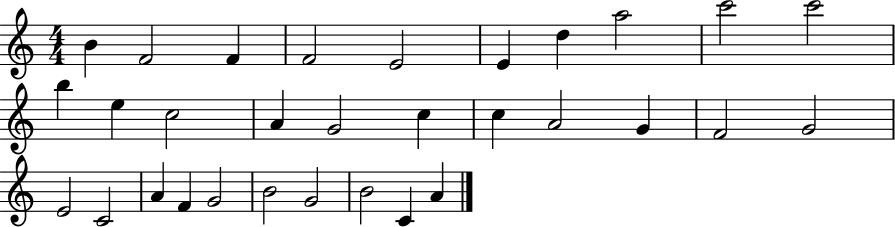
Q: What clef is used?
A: treble